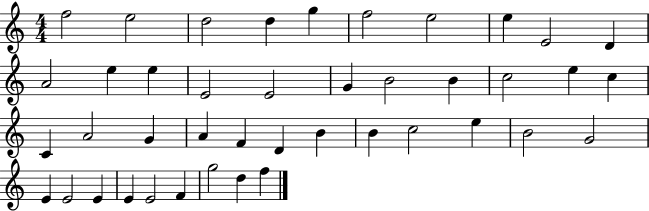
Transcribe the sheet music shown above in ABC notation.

X:1
T:
M:4/4
L:1/8
K:C
f4 e4 | d4 d2 g2 | f4 e4 | e2 E4 D2 |
A4 e2 e2 | E4 E4 | G2 B4 B2 | c4 e2 c2 |
C2 A4 G2 | A2 F2 D2 B2 | B2 c4 e2 | B4 G4 |
E2 E4 E2 | E2 E4 F2 | g4 d2 f2 |]